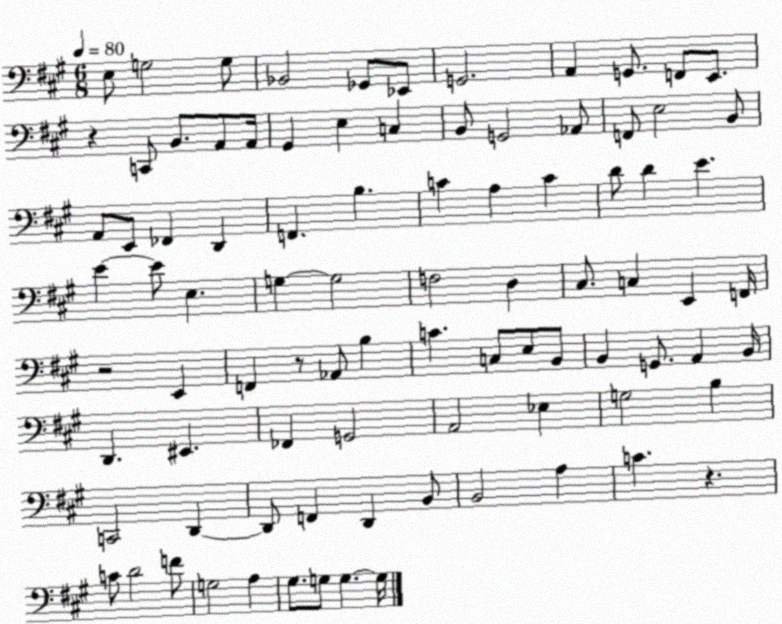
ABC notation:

X:1
T:
M:6/8
L:1/8
Q:1/4=80
K:A clef=bass
E, =G,4 =G, | _B,,4 _G,, _E,, | =G,,6 | A,,2 =G,,3/2 =F,, E,,3/2 |
z2 =C,, B,,3/2 A,, A,,/2 | G,,2 E,2 =C,2 | B,, =G,,4 _A,, | =F,, E,4 B,, |
A,, E,, _F,,2 D,,2 | =F,,3 B,3 | =C2 A,2 =C2 | D D2 E3 |
E2- E E,3 | =G,2- =G,4 | =F,4 D,2 | C,3/2 =C,2 E,,2 =F,,/2 |
z4 E,,2 | =F,,2 z _A,, B,2 | =C3 =C, E, B,, | B,,2 =G,,3/2 A,,2 B,,/2 |
D,,3 ^E,,3 | _F,,2 =G,,4 | A,,4 _E,2 | =G,4 B,2 |
=C,,4 D,,2- | D,, =F,,2 D,,2 B,, | B,,4 A,2 | =C3 z3 |
=C D4 =F | =G,4 A,2 | G,3/2 =G, =G,3- =G,/2 |]